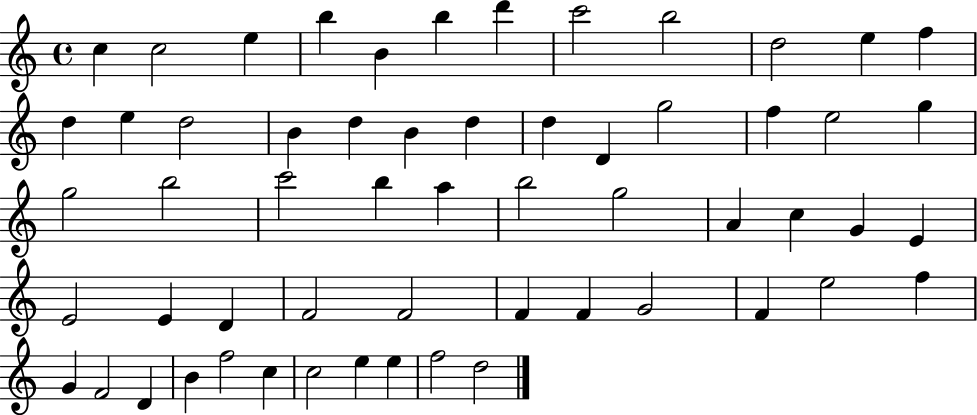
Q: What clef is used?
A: treble